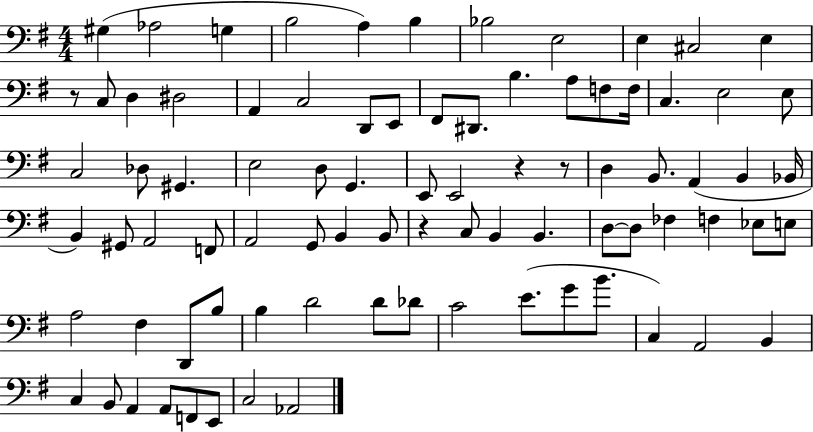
X:1
T:
M:4/4
L:1/8
K:G clef=bass
(^G,2 _A,4 =G,2 | B,4 A,2) B,2 | _B,4 E,4 | E,2 ^C,4 E,2 |
z C, D,2 ^D,4 | A,,2 C,4 D,, E,, | F,, ^D,,3/2 B,3 A, =F, =F,/2 | C,3 E,4 E, |
C,4 _D, ^G,,3 | E,4 D, G,,3 | E,, E,,4 z2 z | D,2 B,,3/2 (A,,2 B,,2 _B,,/2 |
B,,2) ^G,, A,,4 =F,, | A,,4 G,, B,,2 B,, | z2 C, B,,2 B,,3 | D,- D, _F,2 =F,2 _E, =E, |
A,4 F,2 D,, B, | B,2 D4 D _D | C4 (E3/2 G B3/2 | C,2) A,,4 B,,2 |
C,2 B,, A,,2 A,, =F,, E,, | C,4 _A,,4 |]